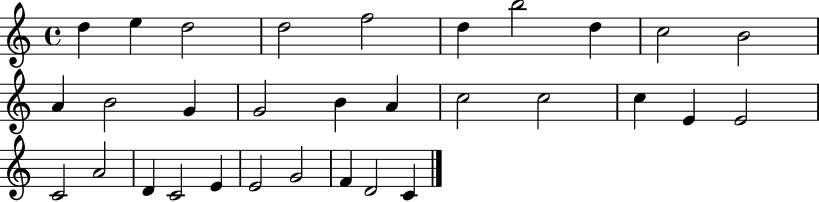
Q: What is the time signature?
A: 4/4